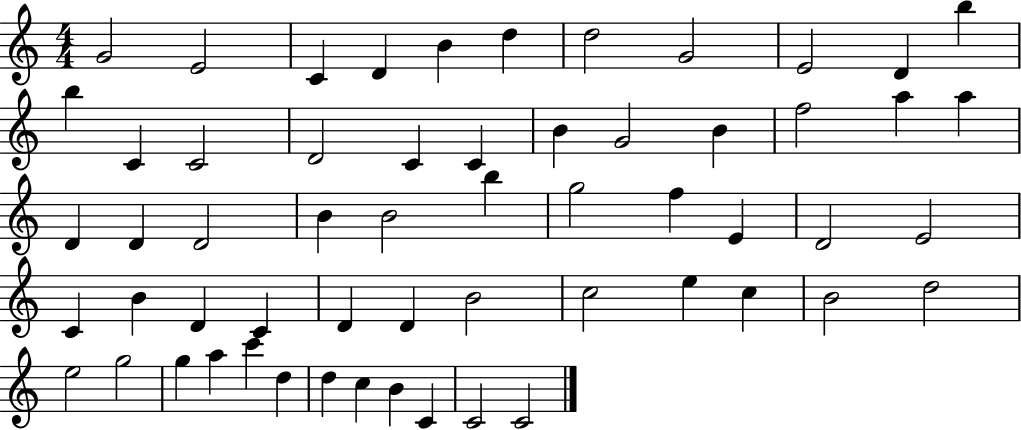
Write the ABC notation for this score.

X:1
T:
M:4/4
L:1/8
K:C
G4 E4 | C2 D2 B2 d2 | d4 G4 | E4 D2 b2 |
b2 C2 C4 | D4 C2 C2 | B2 G4 B2 | f4 a2 a2 |
D2 D2 D4 | B2 B4 b2 | g4 f2 E2 | D4 E4 |
C2 B2 D2 C2 | D2 D2 B4 | c4 e2 c2 | B4 d4 |
e4 g4 | g2 a2 c'2 d2 | d2 c2 B2 C2 | C4 C4 |]